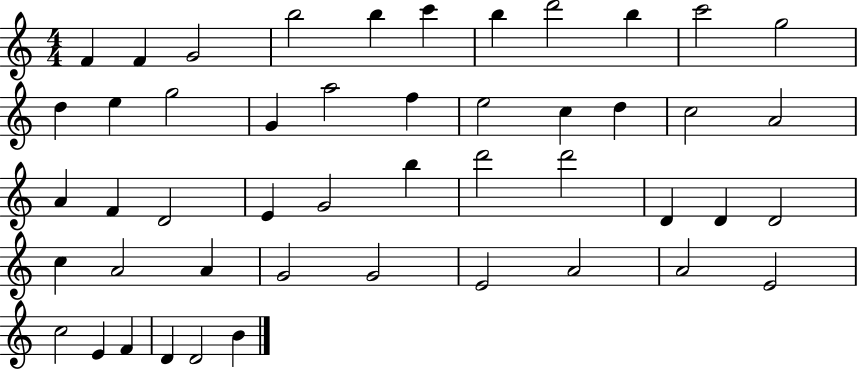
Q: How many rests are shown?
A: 0